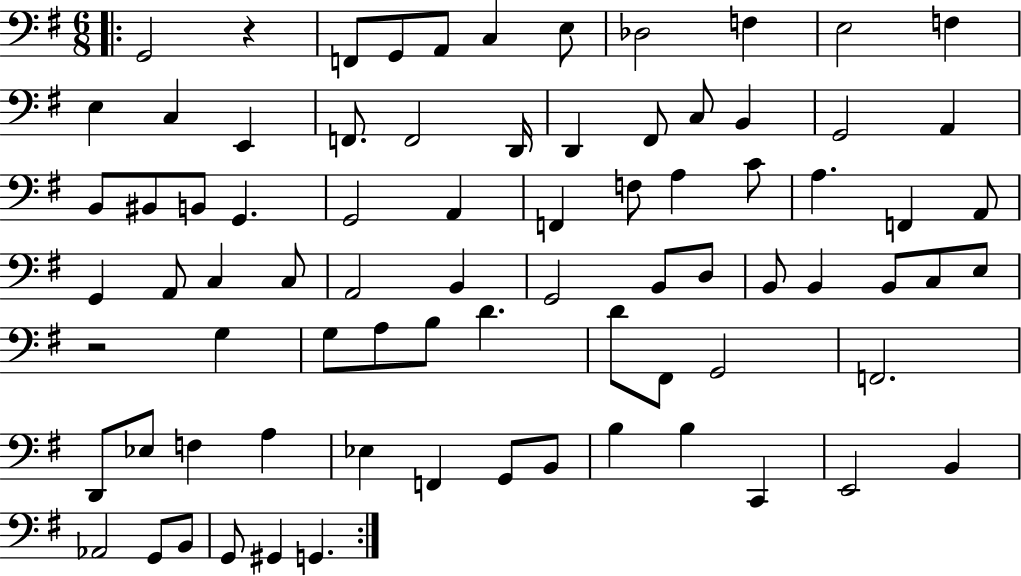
X:1
T:
M:6/8
L:1/8
K:G clef=bass
|: G,,4 z2 | =F,, G,, A,, C,2 E, | _D,4 =F,2 | E,4 =F,2 |
E,2 C,2 E,,2 | =F,,3/2 =F,,4 D,,/2 | D,,2 F,, C, B,,2 | G,,4 A,,2 |
B,, ^B,, =B,, G,,3 | G,,4 A,,2 | =F,,2 =F, A,2 C | A,3 =F,,2 A,, |
G,,2 A,, C,2 C, | A,,4 B,,2 | G,,4 B,, D, | B,, B,,2 B,, C, E, |
z4 G,2 | G, A, B, D3 | D F,, G,,4 | =F,,6 |
D,, _E, =F,2 A,2 | _E,2 =F,,2 G,, B,, | B,2 B,2 C,,2 | E,,4 B,,2 |
_A,,4 G,, B,, | G,, ^G,,2 =G,,3 :|